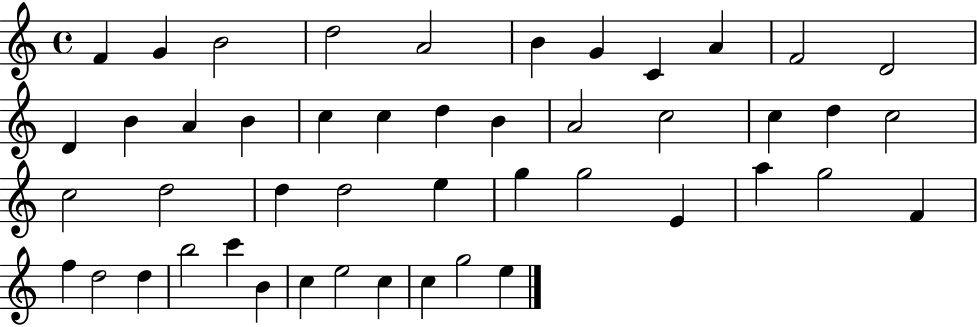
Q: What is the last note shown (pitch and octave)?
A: E5